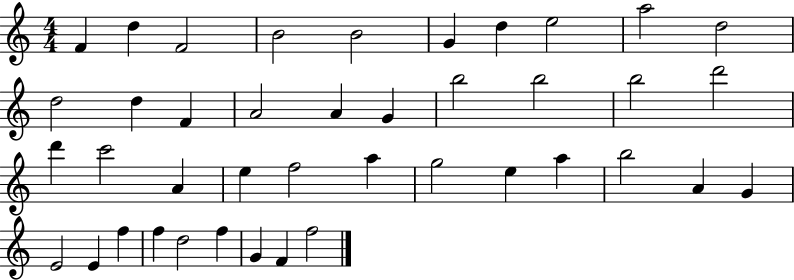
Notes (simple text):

F4/q D5/q F4/h B4/h B4/h G4/q D5/q E5/h A5/h D5/h D5/h D5/q F4/q A4/h A4/q G4/q B5/h B5/h B5/h D6/h D6/q C6/h A4/q E5/q F5/h A5/q G5/h E5/q A5/q B5/h A4/q G4/q E4/h E4/q F5/q F5/q D5/h F5/q G4/q F4/q F5/h